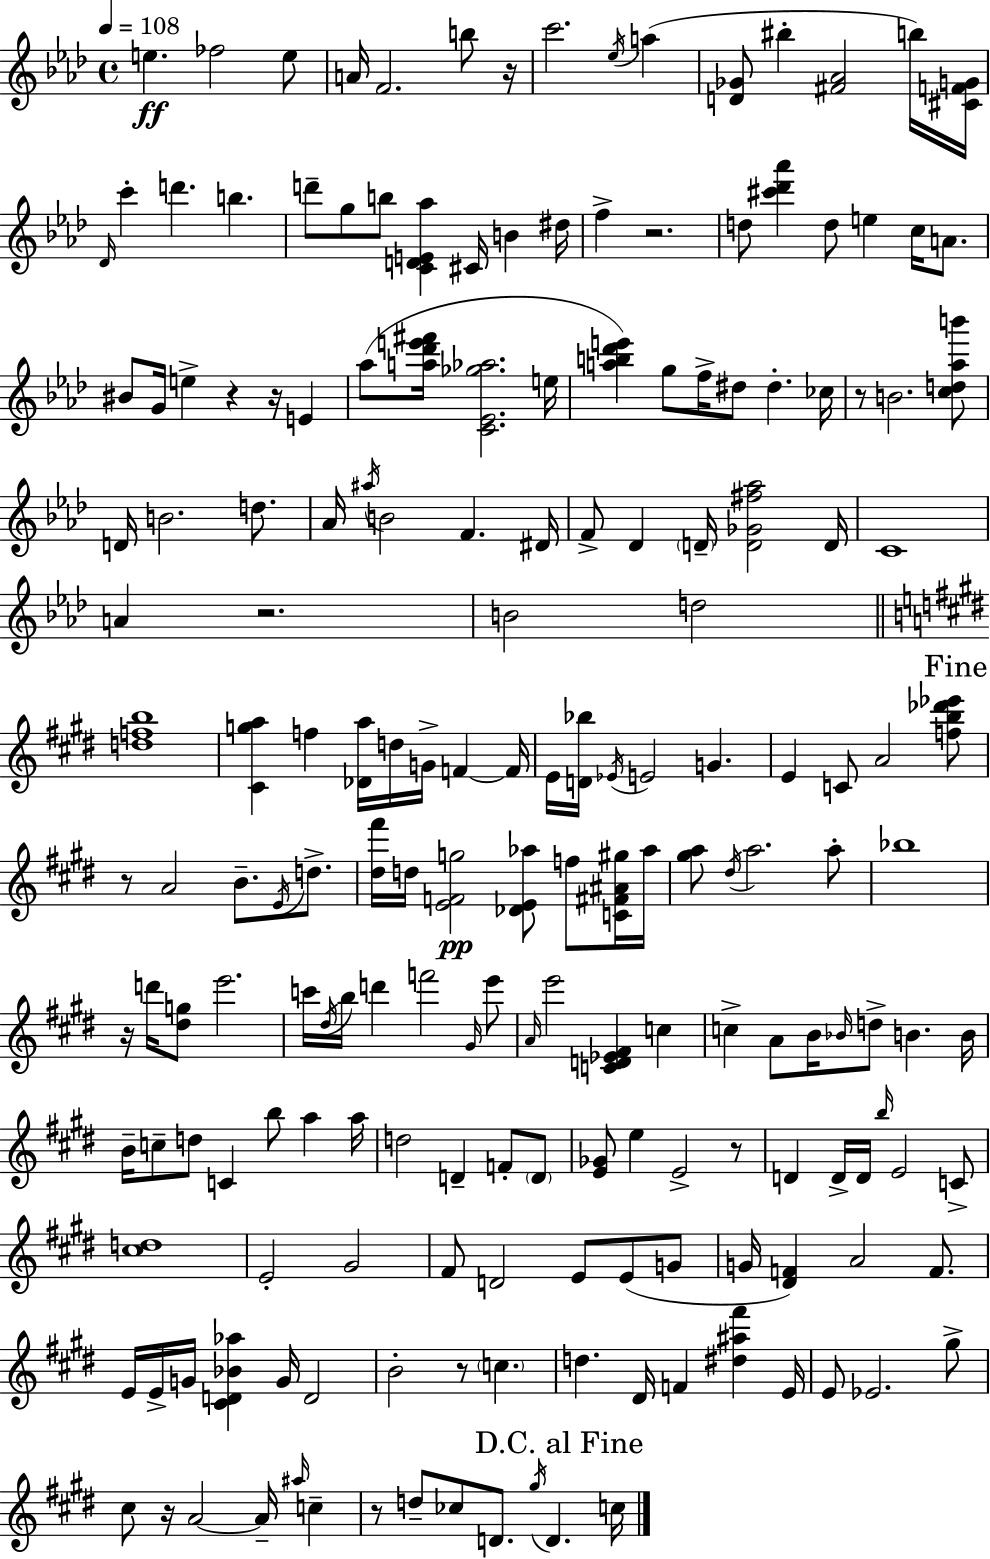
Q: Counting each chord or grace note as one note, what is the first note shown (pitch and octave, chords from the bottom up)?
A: E5